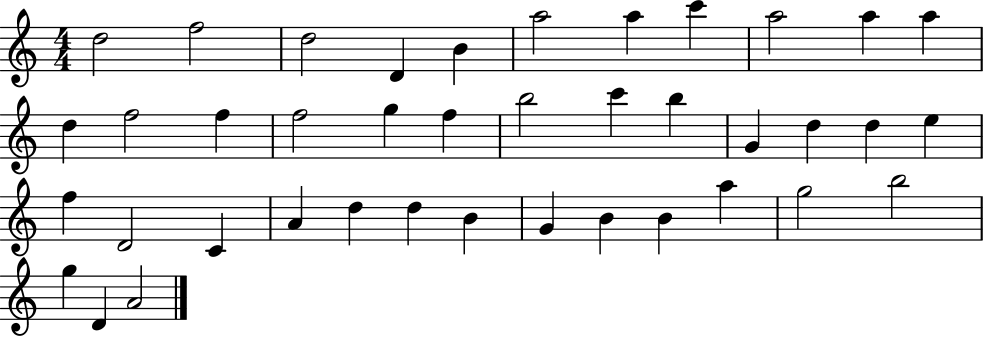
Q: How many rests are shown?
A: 0